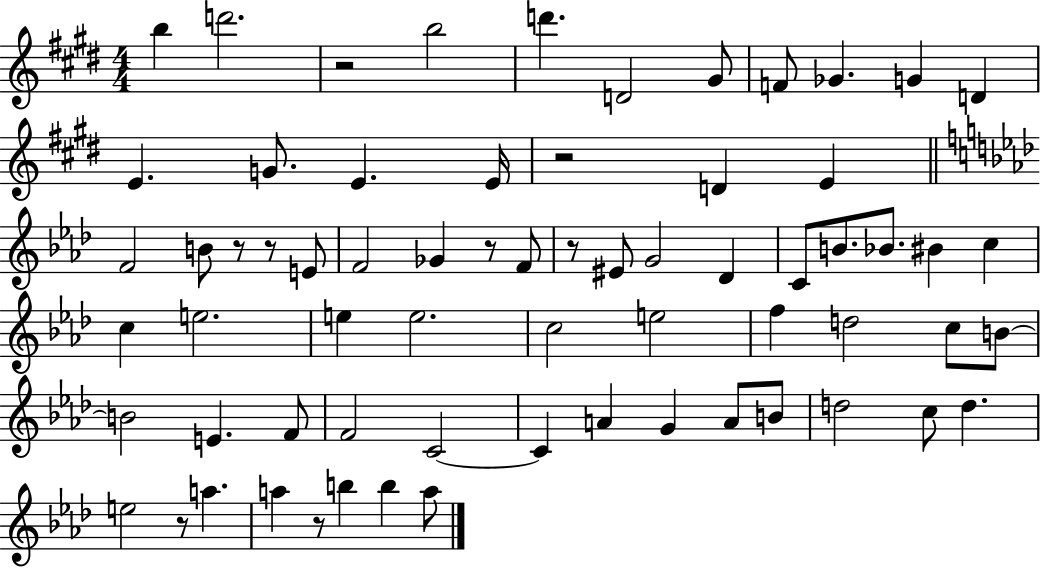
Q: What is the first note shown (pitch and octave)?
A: B5